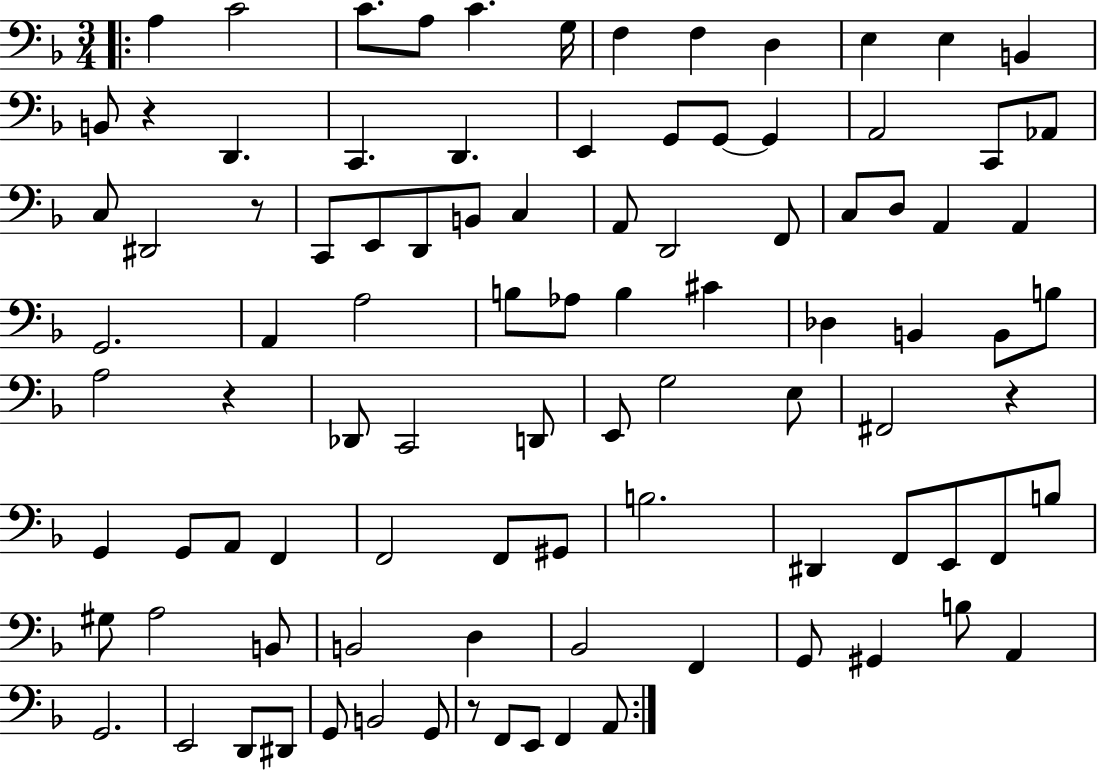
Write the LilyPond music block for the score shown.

{
  \clef bass
  \numericTimeSignature
  \time 3/4
  \key f \major
  \repeat volta 2 { \bar ".|:" a4 c'2 | c'8. a8 c'4. g16 | f4 f4 d4 | e4 e4 b,4 | \break b,8 r4 d,4. | c,4. d,4. | e,4 g,8 g,8~ g,4 | a,2 c,8 aes,8 | \break c8 dis,2 r8 | c,8 e,8 d,8 b,8 c4 | a,8 d,2 f,8 | c8 d8 a,4 a,4 | \break g,2. | a,4 a2 | b8 aes8 b4 cis'4 | des4 b,4 b,8 b8 | \break a2 r4 | des,8 c,2 d,8 | e,8 g2 e8 | fis,2 r4 | \break g,4 g,8 a,8 f,4 | f,2 f,8 gis,8 | b2. | dis,4 f,8 e,8 f,8 b8 | \break gis8 a2 b,8 | b,2 d4 | bes,2 f,4 | g,8 gis,4 b8 a,4 | \break g,2. | e,2 d,8 dis,8 | g,8 b,2 g,8 | r8 f,8 e,8 f,4 a,8 | \break }
}